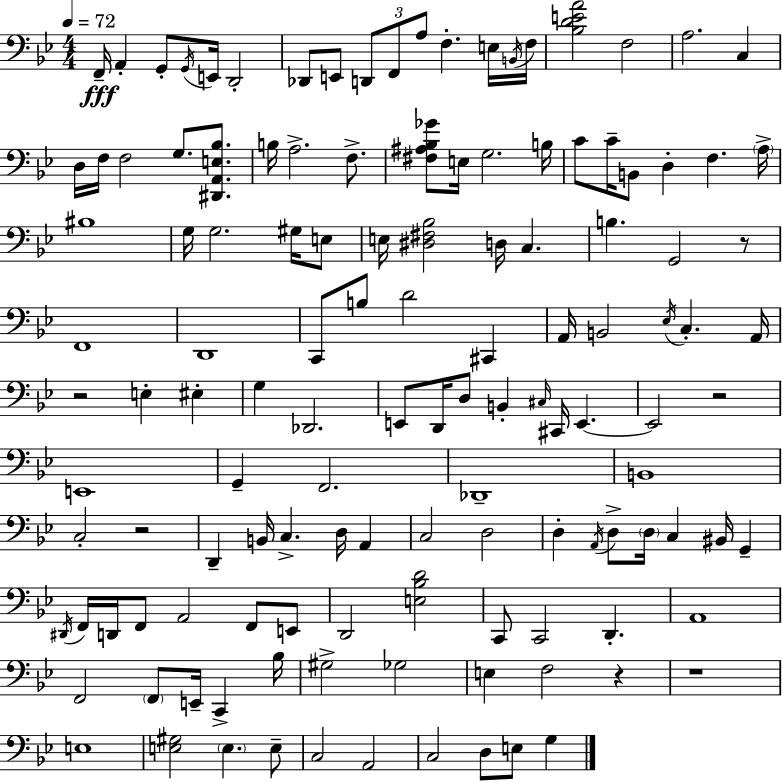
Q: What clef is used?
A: bass